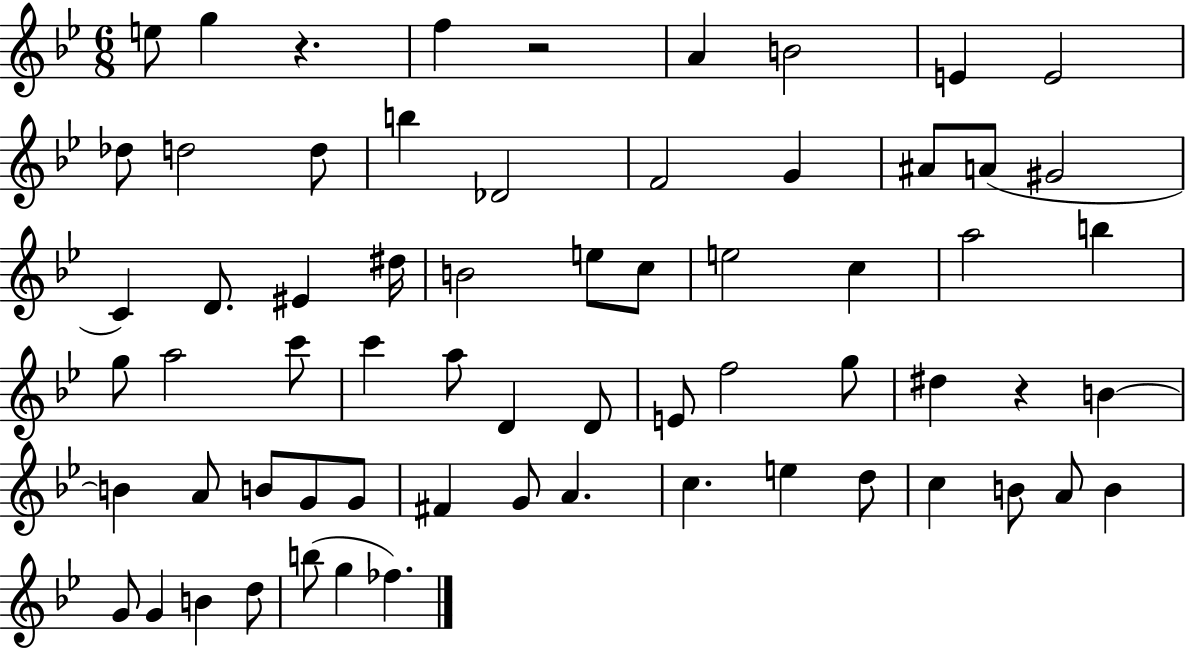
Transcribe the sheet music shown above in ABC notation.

X:1
T:
M:6/8
L:1/8
K:Bb
=e g2 z3 | f2 z4 | A2 =B4 | =E2 =E4 |
_d =d4 =d | =b2 _D4 | F4 G2 | ^A (=A ^G4 |
C2) D3/2 ^E2 ^d/2 | =B4 =e c | =e4 c2 | a4 =b2 |
g a4 c' | c'2 a D2 D | =E f4 g | ^d2 z2 =B2- |
=B2 A =B G G | ^F2 G A3 | c3 =e2 d | c2 =B A =B2 |
G G2 =B2 d | (=b g2 _f3) |]